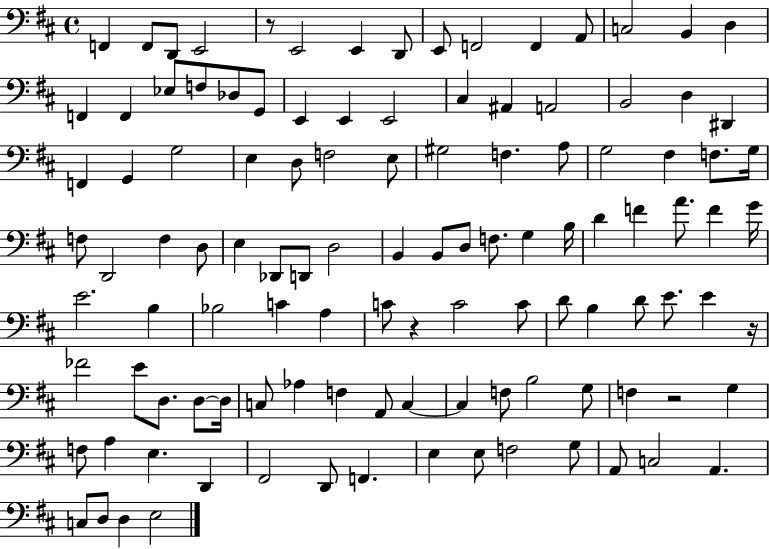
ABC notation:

X:1
T:
M:C
L:1/8
K:D clef=bass
=F,,2 =F,, D,, E,,4 | z E,,4 E,,2 D,, | E,, =F,,4 =F,,2 A,, | =C,4 B,,2 D,2 |
=F,,2 =F,,2 _E, =F, _D, G,, | E,,2 E,,2 E,,4 | C,2 ^A,,2 =A,,4 | B,,4 D,2 ^D,,2 |
=F,,2 G,,2 G,4 | E,2 D, =F,4 E, | ^G,4 =F,3 A, | G,4 F,2 =F,3/2 G,/2 |
=F, D,,4 =F,2 D, | E,2 _D,, =D,, =D,4 | B,,2 B,, D, =F,3/2 G,2 B,/2 | D2 =F2 A3/2 =F2 G/2 |
E6 B,2 | _B,4 =C2 A,2 | =C z2 =C4 =C | D B,2 D E3/2 E2 z/2 |
_F4 E D,3/2 D,- D,/2 | =C, _A,2 =F,2 =A,, =C,2- | =C,2 =F, B,4 G, | =F,2 z4 G,2 |
=F, A,2 E,3 D,,2 | F,,4 D,, =F,,3 | E,2 E, =F,4 G, | A,, =C,4 A,,3 |
=C, D, D,2 E,4 |]